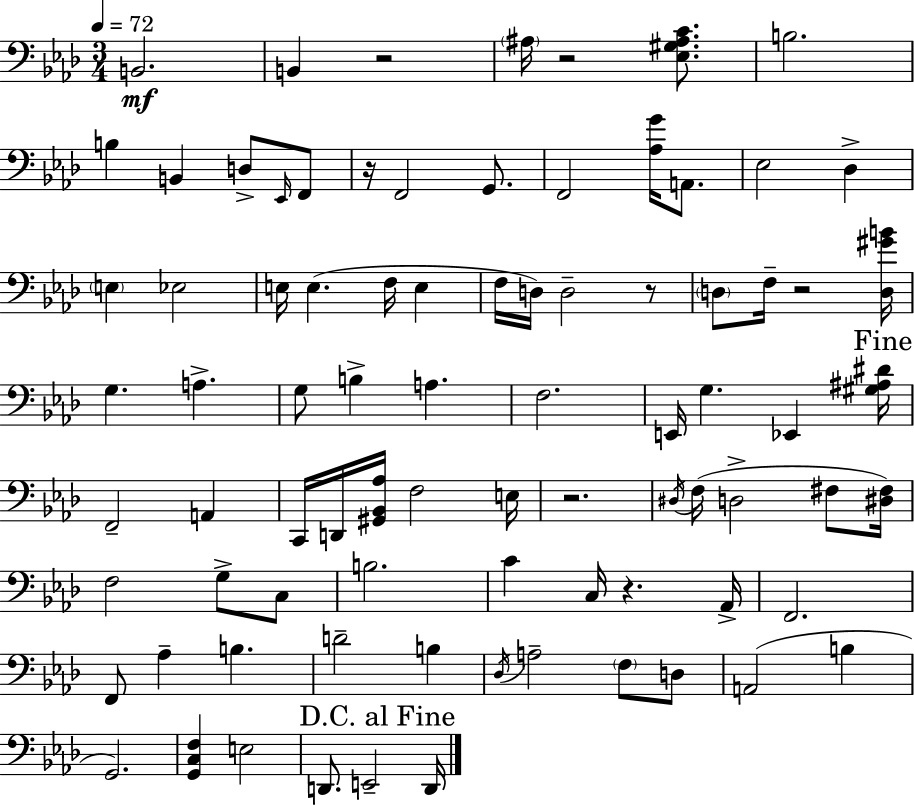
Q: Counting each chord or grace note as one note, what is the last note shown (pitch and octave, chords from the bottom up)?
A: D2